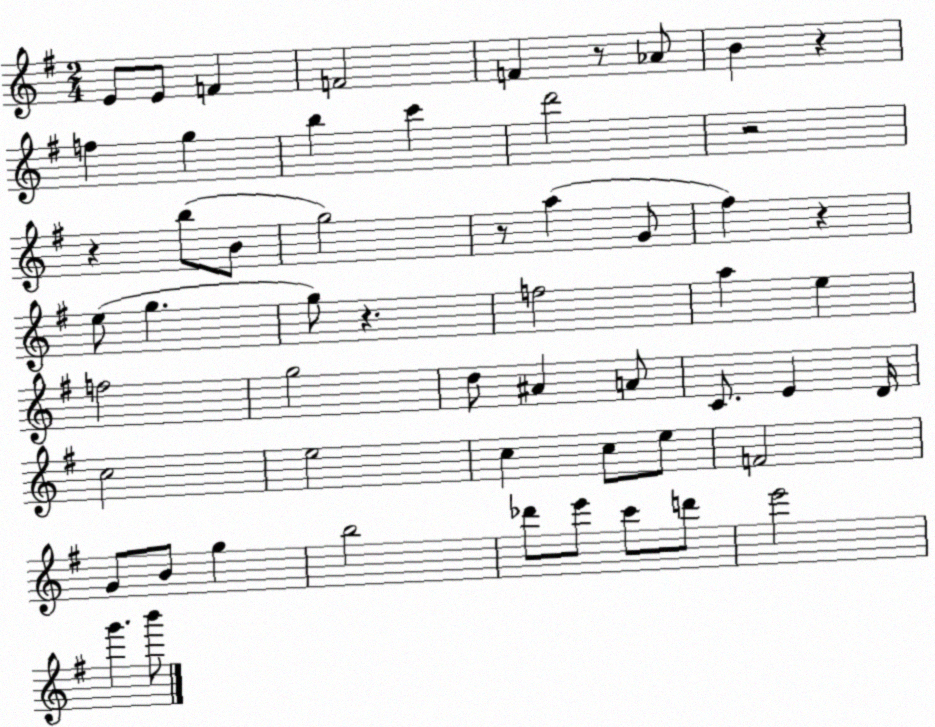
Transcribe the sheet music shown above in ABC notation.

X:1
T:
M:2/4
L:1/8
K:G
E E =F2 | =F4 | =F2 z _A | B2 z2 |
=f2 g2 | b2 c'2 | d'4 | z4 |
z2 (b B | g4) | z (a2 G | f2) z2 |
(e g3 | g) z3 | =f4 | a2 e2 |
=f4 | g4 | d ^A2 =A | C3/2 E2 D/2 |
c4 | e4 | c2 c e | =F4 |
G B g2 | b4 | _d' e' c' =d' | e'4 |
g'3 b' |]